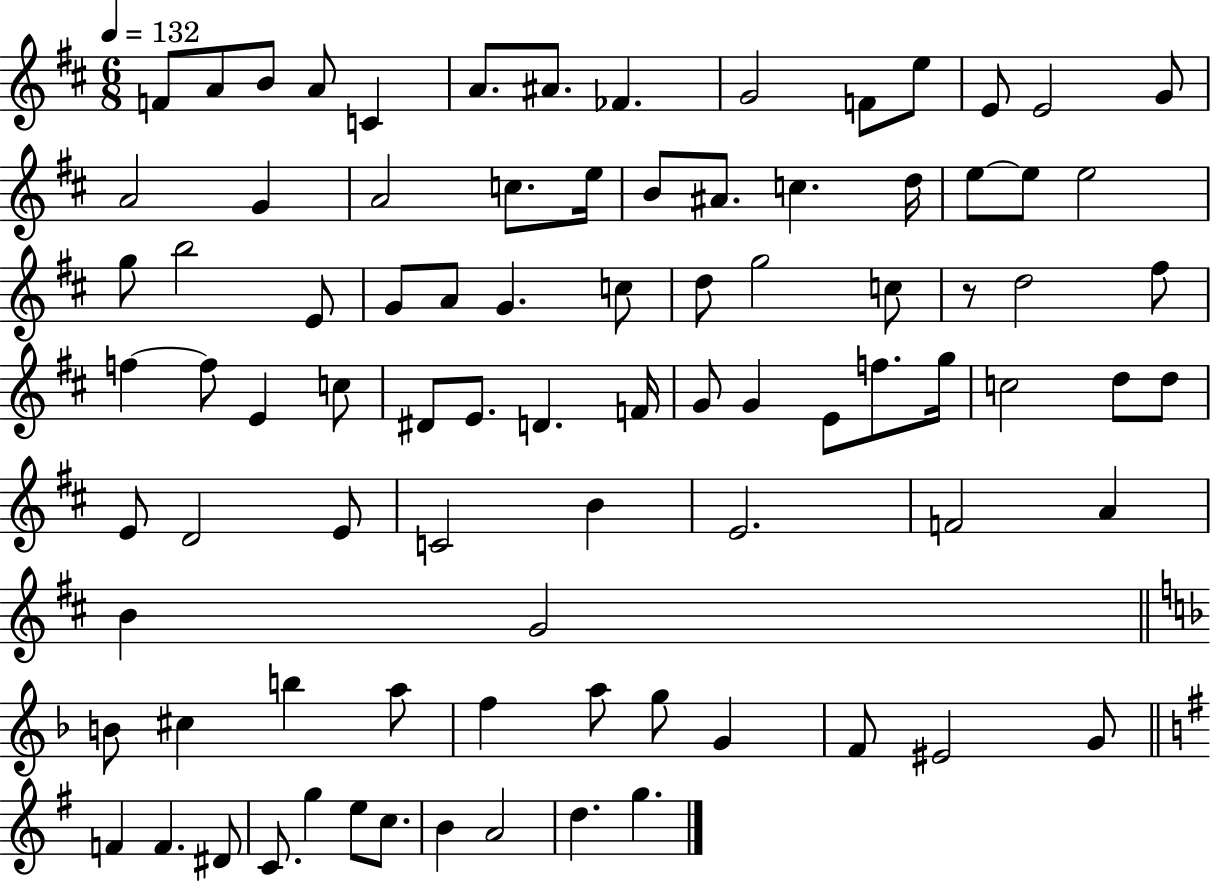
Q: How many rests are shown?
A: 1